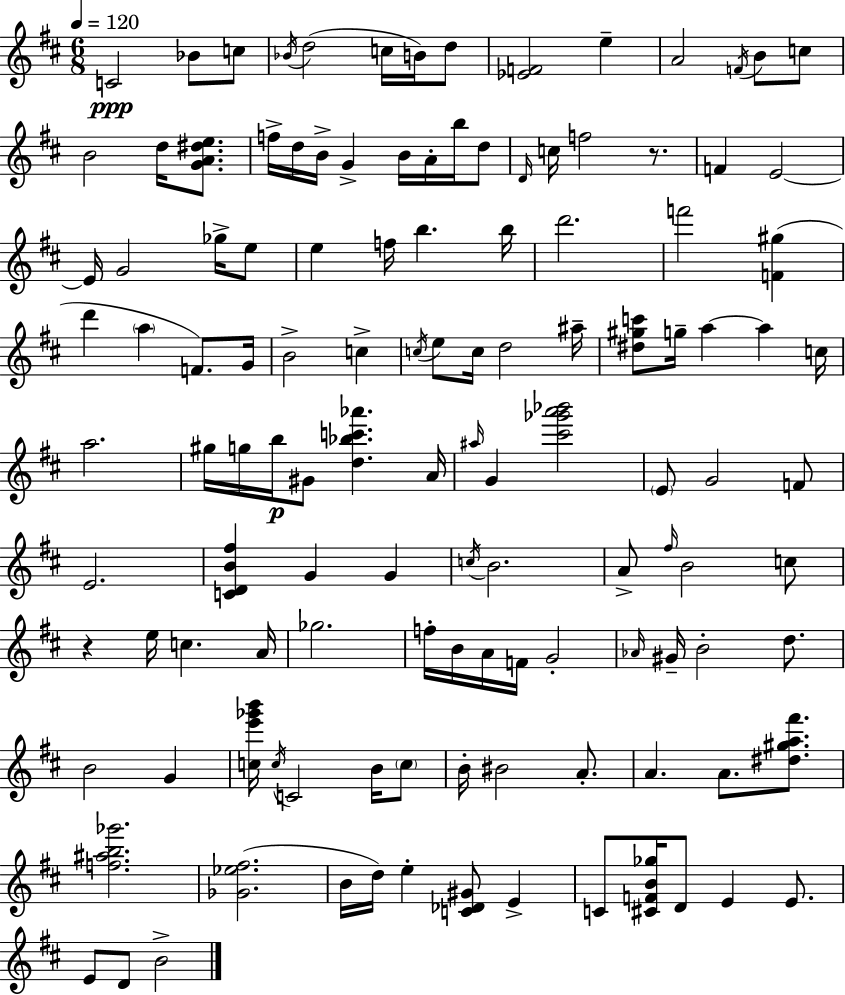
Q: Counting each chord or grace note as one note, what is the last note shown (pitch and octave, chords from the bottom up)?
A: B4